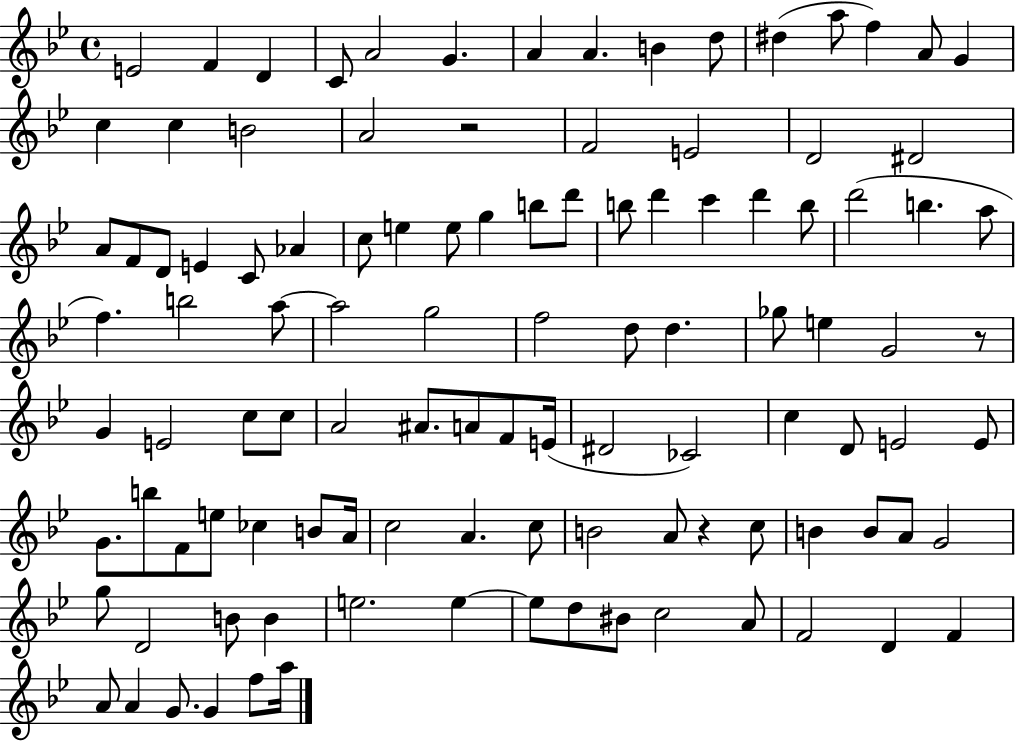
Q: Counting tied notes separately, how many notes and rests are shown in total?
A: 109